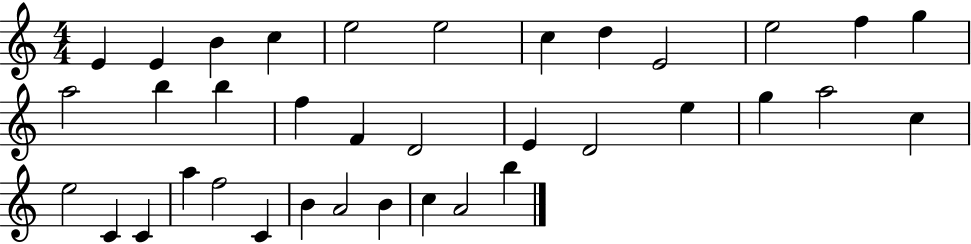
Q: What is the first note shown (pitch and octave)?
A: E4